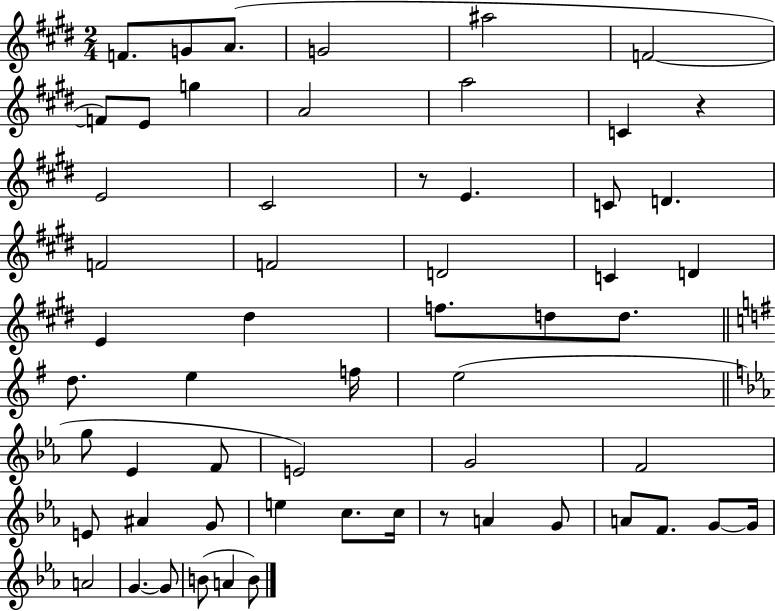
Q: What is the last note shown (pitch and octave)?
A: B4